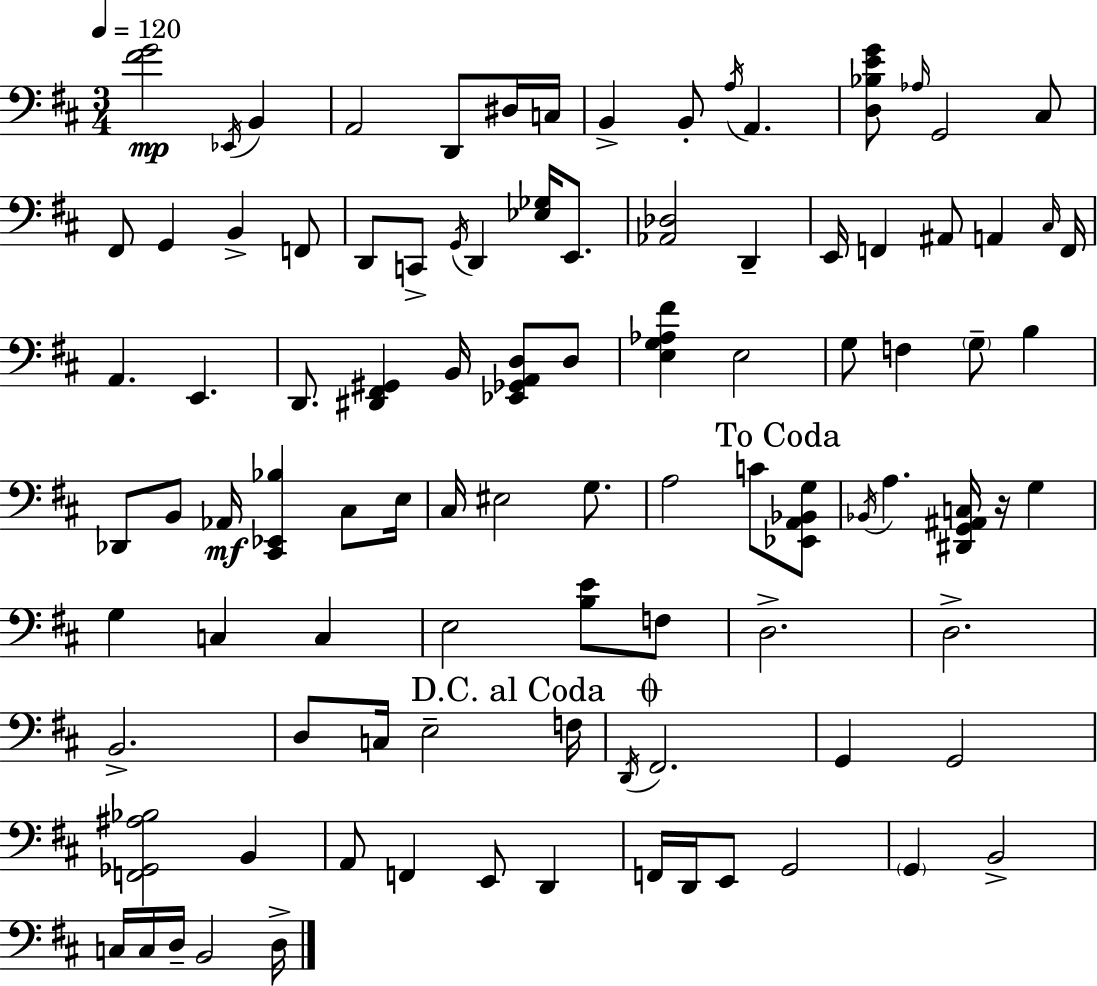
{
  \clef bass
  \numericTimeSignature
  \time 3/4
  \key d \major
  \tempo 4 = 120
  <fis' g'>2\mp \acciaccatura { ees,16 } b,4 | a,2 d,8 dis16 c16 | b,4-> b,8-. \acciaccatura { a16 } a,4. | <d bes e' g'>8 \grace { aes16 } g,2 cis8 | \break fis,8 g,4 b,4-> f,8 | d,8 c,8-> \acciaccatura { g,16 } d,4 <ees ges>16 e,8. | <aes, des>2 d,4-- | e,16 f,4 ais,8 a,4 \grace { cis16 } f,16 | \break a,4. e,4. | d,8. <dis, fis, gis,>4 b,16 <ees, ges, a, d>8 d8 | <e g aes fis'>4 e2 | g8 f4 \parenthesize g8-- b4 | \break des,8 b,8 aes,16\mf <cis, ees, bes>4 cis8 e16 | cis16 eis2 g8. | a2 c'8 <ees, a, bes, g>8 | \once \override Score.RehearsalMark.break-visibility = #begin-of-line-invisible \once \override Score.RehearsalMark.self-alignment-X = #RIGHT \mark "To Coda" \acciaccatura { bes,16 } a4. <dis, g, ais, c>16 r16 g4 | \break g4 c4 c4 | e2 <b e'>8 f8 | d2.-> | d2.-> | \break b,2.-> | d8 c16 e2-- f16 | \once \override Score.RehearsalMark.break-visibility = #begin-of-line-invisible \once \override Score.RehearsalMark.self-alignment-X = #RIGHT \mark "D.C. al Coda" \acciaccatura { d,16 } <>^\markup { \musicglyph "scripts.coda" } fis,2. | g,4 g,2 | \break <f, ges, ais bes>2 b,4 | a,8 f,4 e,8 d,4 | f,16 d,16 e,8 g,2 | \parenthesize g,4 b,2-> | \break c16 c16 d16-- b,2 d16-> | \bar "|."
}